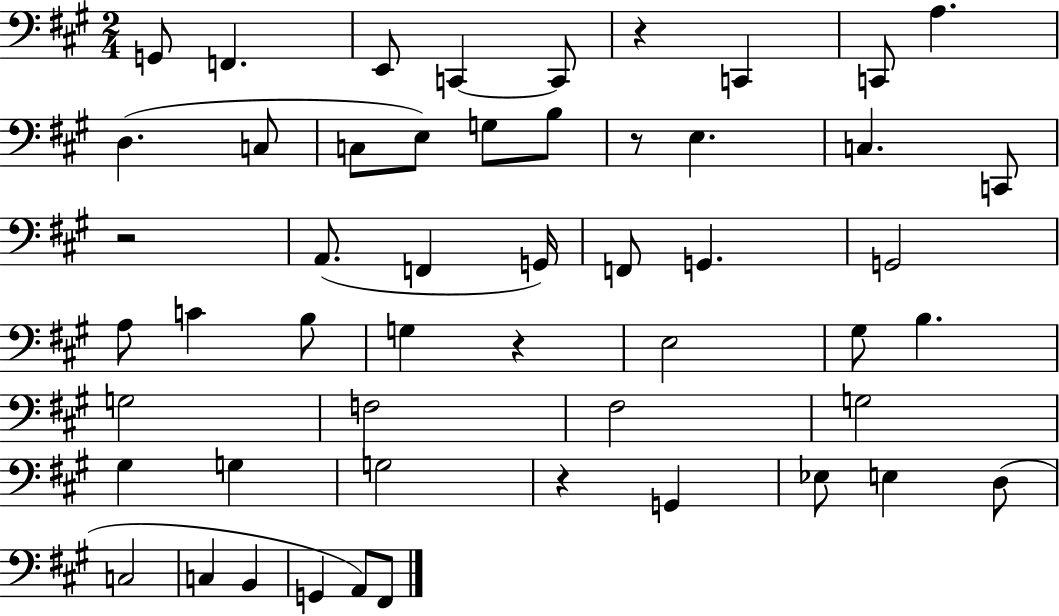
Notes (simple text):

G2/e F2/q. E2/e C2/q C2/e R/q C2/q C2/e A3/q. D3/q. C3/e C3/e E3/e G3/e B3/e R/e E3/q. C3/q. C2/e R/h A2/e. F2/q G2/s F2/e G2/q. G2/h A3/e C4/q B3/e G3/q R/q E3/h G#3/e B3/q. G3/h F3/h F#3/h G3/h G#3/q G3/q G3/h R/q G2/q Eb3/e E3/q D3/e C3/h C3/q B2/q G2/q A2/e F#2/e